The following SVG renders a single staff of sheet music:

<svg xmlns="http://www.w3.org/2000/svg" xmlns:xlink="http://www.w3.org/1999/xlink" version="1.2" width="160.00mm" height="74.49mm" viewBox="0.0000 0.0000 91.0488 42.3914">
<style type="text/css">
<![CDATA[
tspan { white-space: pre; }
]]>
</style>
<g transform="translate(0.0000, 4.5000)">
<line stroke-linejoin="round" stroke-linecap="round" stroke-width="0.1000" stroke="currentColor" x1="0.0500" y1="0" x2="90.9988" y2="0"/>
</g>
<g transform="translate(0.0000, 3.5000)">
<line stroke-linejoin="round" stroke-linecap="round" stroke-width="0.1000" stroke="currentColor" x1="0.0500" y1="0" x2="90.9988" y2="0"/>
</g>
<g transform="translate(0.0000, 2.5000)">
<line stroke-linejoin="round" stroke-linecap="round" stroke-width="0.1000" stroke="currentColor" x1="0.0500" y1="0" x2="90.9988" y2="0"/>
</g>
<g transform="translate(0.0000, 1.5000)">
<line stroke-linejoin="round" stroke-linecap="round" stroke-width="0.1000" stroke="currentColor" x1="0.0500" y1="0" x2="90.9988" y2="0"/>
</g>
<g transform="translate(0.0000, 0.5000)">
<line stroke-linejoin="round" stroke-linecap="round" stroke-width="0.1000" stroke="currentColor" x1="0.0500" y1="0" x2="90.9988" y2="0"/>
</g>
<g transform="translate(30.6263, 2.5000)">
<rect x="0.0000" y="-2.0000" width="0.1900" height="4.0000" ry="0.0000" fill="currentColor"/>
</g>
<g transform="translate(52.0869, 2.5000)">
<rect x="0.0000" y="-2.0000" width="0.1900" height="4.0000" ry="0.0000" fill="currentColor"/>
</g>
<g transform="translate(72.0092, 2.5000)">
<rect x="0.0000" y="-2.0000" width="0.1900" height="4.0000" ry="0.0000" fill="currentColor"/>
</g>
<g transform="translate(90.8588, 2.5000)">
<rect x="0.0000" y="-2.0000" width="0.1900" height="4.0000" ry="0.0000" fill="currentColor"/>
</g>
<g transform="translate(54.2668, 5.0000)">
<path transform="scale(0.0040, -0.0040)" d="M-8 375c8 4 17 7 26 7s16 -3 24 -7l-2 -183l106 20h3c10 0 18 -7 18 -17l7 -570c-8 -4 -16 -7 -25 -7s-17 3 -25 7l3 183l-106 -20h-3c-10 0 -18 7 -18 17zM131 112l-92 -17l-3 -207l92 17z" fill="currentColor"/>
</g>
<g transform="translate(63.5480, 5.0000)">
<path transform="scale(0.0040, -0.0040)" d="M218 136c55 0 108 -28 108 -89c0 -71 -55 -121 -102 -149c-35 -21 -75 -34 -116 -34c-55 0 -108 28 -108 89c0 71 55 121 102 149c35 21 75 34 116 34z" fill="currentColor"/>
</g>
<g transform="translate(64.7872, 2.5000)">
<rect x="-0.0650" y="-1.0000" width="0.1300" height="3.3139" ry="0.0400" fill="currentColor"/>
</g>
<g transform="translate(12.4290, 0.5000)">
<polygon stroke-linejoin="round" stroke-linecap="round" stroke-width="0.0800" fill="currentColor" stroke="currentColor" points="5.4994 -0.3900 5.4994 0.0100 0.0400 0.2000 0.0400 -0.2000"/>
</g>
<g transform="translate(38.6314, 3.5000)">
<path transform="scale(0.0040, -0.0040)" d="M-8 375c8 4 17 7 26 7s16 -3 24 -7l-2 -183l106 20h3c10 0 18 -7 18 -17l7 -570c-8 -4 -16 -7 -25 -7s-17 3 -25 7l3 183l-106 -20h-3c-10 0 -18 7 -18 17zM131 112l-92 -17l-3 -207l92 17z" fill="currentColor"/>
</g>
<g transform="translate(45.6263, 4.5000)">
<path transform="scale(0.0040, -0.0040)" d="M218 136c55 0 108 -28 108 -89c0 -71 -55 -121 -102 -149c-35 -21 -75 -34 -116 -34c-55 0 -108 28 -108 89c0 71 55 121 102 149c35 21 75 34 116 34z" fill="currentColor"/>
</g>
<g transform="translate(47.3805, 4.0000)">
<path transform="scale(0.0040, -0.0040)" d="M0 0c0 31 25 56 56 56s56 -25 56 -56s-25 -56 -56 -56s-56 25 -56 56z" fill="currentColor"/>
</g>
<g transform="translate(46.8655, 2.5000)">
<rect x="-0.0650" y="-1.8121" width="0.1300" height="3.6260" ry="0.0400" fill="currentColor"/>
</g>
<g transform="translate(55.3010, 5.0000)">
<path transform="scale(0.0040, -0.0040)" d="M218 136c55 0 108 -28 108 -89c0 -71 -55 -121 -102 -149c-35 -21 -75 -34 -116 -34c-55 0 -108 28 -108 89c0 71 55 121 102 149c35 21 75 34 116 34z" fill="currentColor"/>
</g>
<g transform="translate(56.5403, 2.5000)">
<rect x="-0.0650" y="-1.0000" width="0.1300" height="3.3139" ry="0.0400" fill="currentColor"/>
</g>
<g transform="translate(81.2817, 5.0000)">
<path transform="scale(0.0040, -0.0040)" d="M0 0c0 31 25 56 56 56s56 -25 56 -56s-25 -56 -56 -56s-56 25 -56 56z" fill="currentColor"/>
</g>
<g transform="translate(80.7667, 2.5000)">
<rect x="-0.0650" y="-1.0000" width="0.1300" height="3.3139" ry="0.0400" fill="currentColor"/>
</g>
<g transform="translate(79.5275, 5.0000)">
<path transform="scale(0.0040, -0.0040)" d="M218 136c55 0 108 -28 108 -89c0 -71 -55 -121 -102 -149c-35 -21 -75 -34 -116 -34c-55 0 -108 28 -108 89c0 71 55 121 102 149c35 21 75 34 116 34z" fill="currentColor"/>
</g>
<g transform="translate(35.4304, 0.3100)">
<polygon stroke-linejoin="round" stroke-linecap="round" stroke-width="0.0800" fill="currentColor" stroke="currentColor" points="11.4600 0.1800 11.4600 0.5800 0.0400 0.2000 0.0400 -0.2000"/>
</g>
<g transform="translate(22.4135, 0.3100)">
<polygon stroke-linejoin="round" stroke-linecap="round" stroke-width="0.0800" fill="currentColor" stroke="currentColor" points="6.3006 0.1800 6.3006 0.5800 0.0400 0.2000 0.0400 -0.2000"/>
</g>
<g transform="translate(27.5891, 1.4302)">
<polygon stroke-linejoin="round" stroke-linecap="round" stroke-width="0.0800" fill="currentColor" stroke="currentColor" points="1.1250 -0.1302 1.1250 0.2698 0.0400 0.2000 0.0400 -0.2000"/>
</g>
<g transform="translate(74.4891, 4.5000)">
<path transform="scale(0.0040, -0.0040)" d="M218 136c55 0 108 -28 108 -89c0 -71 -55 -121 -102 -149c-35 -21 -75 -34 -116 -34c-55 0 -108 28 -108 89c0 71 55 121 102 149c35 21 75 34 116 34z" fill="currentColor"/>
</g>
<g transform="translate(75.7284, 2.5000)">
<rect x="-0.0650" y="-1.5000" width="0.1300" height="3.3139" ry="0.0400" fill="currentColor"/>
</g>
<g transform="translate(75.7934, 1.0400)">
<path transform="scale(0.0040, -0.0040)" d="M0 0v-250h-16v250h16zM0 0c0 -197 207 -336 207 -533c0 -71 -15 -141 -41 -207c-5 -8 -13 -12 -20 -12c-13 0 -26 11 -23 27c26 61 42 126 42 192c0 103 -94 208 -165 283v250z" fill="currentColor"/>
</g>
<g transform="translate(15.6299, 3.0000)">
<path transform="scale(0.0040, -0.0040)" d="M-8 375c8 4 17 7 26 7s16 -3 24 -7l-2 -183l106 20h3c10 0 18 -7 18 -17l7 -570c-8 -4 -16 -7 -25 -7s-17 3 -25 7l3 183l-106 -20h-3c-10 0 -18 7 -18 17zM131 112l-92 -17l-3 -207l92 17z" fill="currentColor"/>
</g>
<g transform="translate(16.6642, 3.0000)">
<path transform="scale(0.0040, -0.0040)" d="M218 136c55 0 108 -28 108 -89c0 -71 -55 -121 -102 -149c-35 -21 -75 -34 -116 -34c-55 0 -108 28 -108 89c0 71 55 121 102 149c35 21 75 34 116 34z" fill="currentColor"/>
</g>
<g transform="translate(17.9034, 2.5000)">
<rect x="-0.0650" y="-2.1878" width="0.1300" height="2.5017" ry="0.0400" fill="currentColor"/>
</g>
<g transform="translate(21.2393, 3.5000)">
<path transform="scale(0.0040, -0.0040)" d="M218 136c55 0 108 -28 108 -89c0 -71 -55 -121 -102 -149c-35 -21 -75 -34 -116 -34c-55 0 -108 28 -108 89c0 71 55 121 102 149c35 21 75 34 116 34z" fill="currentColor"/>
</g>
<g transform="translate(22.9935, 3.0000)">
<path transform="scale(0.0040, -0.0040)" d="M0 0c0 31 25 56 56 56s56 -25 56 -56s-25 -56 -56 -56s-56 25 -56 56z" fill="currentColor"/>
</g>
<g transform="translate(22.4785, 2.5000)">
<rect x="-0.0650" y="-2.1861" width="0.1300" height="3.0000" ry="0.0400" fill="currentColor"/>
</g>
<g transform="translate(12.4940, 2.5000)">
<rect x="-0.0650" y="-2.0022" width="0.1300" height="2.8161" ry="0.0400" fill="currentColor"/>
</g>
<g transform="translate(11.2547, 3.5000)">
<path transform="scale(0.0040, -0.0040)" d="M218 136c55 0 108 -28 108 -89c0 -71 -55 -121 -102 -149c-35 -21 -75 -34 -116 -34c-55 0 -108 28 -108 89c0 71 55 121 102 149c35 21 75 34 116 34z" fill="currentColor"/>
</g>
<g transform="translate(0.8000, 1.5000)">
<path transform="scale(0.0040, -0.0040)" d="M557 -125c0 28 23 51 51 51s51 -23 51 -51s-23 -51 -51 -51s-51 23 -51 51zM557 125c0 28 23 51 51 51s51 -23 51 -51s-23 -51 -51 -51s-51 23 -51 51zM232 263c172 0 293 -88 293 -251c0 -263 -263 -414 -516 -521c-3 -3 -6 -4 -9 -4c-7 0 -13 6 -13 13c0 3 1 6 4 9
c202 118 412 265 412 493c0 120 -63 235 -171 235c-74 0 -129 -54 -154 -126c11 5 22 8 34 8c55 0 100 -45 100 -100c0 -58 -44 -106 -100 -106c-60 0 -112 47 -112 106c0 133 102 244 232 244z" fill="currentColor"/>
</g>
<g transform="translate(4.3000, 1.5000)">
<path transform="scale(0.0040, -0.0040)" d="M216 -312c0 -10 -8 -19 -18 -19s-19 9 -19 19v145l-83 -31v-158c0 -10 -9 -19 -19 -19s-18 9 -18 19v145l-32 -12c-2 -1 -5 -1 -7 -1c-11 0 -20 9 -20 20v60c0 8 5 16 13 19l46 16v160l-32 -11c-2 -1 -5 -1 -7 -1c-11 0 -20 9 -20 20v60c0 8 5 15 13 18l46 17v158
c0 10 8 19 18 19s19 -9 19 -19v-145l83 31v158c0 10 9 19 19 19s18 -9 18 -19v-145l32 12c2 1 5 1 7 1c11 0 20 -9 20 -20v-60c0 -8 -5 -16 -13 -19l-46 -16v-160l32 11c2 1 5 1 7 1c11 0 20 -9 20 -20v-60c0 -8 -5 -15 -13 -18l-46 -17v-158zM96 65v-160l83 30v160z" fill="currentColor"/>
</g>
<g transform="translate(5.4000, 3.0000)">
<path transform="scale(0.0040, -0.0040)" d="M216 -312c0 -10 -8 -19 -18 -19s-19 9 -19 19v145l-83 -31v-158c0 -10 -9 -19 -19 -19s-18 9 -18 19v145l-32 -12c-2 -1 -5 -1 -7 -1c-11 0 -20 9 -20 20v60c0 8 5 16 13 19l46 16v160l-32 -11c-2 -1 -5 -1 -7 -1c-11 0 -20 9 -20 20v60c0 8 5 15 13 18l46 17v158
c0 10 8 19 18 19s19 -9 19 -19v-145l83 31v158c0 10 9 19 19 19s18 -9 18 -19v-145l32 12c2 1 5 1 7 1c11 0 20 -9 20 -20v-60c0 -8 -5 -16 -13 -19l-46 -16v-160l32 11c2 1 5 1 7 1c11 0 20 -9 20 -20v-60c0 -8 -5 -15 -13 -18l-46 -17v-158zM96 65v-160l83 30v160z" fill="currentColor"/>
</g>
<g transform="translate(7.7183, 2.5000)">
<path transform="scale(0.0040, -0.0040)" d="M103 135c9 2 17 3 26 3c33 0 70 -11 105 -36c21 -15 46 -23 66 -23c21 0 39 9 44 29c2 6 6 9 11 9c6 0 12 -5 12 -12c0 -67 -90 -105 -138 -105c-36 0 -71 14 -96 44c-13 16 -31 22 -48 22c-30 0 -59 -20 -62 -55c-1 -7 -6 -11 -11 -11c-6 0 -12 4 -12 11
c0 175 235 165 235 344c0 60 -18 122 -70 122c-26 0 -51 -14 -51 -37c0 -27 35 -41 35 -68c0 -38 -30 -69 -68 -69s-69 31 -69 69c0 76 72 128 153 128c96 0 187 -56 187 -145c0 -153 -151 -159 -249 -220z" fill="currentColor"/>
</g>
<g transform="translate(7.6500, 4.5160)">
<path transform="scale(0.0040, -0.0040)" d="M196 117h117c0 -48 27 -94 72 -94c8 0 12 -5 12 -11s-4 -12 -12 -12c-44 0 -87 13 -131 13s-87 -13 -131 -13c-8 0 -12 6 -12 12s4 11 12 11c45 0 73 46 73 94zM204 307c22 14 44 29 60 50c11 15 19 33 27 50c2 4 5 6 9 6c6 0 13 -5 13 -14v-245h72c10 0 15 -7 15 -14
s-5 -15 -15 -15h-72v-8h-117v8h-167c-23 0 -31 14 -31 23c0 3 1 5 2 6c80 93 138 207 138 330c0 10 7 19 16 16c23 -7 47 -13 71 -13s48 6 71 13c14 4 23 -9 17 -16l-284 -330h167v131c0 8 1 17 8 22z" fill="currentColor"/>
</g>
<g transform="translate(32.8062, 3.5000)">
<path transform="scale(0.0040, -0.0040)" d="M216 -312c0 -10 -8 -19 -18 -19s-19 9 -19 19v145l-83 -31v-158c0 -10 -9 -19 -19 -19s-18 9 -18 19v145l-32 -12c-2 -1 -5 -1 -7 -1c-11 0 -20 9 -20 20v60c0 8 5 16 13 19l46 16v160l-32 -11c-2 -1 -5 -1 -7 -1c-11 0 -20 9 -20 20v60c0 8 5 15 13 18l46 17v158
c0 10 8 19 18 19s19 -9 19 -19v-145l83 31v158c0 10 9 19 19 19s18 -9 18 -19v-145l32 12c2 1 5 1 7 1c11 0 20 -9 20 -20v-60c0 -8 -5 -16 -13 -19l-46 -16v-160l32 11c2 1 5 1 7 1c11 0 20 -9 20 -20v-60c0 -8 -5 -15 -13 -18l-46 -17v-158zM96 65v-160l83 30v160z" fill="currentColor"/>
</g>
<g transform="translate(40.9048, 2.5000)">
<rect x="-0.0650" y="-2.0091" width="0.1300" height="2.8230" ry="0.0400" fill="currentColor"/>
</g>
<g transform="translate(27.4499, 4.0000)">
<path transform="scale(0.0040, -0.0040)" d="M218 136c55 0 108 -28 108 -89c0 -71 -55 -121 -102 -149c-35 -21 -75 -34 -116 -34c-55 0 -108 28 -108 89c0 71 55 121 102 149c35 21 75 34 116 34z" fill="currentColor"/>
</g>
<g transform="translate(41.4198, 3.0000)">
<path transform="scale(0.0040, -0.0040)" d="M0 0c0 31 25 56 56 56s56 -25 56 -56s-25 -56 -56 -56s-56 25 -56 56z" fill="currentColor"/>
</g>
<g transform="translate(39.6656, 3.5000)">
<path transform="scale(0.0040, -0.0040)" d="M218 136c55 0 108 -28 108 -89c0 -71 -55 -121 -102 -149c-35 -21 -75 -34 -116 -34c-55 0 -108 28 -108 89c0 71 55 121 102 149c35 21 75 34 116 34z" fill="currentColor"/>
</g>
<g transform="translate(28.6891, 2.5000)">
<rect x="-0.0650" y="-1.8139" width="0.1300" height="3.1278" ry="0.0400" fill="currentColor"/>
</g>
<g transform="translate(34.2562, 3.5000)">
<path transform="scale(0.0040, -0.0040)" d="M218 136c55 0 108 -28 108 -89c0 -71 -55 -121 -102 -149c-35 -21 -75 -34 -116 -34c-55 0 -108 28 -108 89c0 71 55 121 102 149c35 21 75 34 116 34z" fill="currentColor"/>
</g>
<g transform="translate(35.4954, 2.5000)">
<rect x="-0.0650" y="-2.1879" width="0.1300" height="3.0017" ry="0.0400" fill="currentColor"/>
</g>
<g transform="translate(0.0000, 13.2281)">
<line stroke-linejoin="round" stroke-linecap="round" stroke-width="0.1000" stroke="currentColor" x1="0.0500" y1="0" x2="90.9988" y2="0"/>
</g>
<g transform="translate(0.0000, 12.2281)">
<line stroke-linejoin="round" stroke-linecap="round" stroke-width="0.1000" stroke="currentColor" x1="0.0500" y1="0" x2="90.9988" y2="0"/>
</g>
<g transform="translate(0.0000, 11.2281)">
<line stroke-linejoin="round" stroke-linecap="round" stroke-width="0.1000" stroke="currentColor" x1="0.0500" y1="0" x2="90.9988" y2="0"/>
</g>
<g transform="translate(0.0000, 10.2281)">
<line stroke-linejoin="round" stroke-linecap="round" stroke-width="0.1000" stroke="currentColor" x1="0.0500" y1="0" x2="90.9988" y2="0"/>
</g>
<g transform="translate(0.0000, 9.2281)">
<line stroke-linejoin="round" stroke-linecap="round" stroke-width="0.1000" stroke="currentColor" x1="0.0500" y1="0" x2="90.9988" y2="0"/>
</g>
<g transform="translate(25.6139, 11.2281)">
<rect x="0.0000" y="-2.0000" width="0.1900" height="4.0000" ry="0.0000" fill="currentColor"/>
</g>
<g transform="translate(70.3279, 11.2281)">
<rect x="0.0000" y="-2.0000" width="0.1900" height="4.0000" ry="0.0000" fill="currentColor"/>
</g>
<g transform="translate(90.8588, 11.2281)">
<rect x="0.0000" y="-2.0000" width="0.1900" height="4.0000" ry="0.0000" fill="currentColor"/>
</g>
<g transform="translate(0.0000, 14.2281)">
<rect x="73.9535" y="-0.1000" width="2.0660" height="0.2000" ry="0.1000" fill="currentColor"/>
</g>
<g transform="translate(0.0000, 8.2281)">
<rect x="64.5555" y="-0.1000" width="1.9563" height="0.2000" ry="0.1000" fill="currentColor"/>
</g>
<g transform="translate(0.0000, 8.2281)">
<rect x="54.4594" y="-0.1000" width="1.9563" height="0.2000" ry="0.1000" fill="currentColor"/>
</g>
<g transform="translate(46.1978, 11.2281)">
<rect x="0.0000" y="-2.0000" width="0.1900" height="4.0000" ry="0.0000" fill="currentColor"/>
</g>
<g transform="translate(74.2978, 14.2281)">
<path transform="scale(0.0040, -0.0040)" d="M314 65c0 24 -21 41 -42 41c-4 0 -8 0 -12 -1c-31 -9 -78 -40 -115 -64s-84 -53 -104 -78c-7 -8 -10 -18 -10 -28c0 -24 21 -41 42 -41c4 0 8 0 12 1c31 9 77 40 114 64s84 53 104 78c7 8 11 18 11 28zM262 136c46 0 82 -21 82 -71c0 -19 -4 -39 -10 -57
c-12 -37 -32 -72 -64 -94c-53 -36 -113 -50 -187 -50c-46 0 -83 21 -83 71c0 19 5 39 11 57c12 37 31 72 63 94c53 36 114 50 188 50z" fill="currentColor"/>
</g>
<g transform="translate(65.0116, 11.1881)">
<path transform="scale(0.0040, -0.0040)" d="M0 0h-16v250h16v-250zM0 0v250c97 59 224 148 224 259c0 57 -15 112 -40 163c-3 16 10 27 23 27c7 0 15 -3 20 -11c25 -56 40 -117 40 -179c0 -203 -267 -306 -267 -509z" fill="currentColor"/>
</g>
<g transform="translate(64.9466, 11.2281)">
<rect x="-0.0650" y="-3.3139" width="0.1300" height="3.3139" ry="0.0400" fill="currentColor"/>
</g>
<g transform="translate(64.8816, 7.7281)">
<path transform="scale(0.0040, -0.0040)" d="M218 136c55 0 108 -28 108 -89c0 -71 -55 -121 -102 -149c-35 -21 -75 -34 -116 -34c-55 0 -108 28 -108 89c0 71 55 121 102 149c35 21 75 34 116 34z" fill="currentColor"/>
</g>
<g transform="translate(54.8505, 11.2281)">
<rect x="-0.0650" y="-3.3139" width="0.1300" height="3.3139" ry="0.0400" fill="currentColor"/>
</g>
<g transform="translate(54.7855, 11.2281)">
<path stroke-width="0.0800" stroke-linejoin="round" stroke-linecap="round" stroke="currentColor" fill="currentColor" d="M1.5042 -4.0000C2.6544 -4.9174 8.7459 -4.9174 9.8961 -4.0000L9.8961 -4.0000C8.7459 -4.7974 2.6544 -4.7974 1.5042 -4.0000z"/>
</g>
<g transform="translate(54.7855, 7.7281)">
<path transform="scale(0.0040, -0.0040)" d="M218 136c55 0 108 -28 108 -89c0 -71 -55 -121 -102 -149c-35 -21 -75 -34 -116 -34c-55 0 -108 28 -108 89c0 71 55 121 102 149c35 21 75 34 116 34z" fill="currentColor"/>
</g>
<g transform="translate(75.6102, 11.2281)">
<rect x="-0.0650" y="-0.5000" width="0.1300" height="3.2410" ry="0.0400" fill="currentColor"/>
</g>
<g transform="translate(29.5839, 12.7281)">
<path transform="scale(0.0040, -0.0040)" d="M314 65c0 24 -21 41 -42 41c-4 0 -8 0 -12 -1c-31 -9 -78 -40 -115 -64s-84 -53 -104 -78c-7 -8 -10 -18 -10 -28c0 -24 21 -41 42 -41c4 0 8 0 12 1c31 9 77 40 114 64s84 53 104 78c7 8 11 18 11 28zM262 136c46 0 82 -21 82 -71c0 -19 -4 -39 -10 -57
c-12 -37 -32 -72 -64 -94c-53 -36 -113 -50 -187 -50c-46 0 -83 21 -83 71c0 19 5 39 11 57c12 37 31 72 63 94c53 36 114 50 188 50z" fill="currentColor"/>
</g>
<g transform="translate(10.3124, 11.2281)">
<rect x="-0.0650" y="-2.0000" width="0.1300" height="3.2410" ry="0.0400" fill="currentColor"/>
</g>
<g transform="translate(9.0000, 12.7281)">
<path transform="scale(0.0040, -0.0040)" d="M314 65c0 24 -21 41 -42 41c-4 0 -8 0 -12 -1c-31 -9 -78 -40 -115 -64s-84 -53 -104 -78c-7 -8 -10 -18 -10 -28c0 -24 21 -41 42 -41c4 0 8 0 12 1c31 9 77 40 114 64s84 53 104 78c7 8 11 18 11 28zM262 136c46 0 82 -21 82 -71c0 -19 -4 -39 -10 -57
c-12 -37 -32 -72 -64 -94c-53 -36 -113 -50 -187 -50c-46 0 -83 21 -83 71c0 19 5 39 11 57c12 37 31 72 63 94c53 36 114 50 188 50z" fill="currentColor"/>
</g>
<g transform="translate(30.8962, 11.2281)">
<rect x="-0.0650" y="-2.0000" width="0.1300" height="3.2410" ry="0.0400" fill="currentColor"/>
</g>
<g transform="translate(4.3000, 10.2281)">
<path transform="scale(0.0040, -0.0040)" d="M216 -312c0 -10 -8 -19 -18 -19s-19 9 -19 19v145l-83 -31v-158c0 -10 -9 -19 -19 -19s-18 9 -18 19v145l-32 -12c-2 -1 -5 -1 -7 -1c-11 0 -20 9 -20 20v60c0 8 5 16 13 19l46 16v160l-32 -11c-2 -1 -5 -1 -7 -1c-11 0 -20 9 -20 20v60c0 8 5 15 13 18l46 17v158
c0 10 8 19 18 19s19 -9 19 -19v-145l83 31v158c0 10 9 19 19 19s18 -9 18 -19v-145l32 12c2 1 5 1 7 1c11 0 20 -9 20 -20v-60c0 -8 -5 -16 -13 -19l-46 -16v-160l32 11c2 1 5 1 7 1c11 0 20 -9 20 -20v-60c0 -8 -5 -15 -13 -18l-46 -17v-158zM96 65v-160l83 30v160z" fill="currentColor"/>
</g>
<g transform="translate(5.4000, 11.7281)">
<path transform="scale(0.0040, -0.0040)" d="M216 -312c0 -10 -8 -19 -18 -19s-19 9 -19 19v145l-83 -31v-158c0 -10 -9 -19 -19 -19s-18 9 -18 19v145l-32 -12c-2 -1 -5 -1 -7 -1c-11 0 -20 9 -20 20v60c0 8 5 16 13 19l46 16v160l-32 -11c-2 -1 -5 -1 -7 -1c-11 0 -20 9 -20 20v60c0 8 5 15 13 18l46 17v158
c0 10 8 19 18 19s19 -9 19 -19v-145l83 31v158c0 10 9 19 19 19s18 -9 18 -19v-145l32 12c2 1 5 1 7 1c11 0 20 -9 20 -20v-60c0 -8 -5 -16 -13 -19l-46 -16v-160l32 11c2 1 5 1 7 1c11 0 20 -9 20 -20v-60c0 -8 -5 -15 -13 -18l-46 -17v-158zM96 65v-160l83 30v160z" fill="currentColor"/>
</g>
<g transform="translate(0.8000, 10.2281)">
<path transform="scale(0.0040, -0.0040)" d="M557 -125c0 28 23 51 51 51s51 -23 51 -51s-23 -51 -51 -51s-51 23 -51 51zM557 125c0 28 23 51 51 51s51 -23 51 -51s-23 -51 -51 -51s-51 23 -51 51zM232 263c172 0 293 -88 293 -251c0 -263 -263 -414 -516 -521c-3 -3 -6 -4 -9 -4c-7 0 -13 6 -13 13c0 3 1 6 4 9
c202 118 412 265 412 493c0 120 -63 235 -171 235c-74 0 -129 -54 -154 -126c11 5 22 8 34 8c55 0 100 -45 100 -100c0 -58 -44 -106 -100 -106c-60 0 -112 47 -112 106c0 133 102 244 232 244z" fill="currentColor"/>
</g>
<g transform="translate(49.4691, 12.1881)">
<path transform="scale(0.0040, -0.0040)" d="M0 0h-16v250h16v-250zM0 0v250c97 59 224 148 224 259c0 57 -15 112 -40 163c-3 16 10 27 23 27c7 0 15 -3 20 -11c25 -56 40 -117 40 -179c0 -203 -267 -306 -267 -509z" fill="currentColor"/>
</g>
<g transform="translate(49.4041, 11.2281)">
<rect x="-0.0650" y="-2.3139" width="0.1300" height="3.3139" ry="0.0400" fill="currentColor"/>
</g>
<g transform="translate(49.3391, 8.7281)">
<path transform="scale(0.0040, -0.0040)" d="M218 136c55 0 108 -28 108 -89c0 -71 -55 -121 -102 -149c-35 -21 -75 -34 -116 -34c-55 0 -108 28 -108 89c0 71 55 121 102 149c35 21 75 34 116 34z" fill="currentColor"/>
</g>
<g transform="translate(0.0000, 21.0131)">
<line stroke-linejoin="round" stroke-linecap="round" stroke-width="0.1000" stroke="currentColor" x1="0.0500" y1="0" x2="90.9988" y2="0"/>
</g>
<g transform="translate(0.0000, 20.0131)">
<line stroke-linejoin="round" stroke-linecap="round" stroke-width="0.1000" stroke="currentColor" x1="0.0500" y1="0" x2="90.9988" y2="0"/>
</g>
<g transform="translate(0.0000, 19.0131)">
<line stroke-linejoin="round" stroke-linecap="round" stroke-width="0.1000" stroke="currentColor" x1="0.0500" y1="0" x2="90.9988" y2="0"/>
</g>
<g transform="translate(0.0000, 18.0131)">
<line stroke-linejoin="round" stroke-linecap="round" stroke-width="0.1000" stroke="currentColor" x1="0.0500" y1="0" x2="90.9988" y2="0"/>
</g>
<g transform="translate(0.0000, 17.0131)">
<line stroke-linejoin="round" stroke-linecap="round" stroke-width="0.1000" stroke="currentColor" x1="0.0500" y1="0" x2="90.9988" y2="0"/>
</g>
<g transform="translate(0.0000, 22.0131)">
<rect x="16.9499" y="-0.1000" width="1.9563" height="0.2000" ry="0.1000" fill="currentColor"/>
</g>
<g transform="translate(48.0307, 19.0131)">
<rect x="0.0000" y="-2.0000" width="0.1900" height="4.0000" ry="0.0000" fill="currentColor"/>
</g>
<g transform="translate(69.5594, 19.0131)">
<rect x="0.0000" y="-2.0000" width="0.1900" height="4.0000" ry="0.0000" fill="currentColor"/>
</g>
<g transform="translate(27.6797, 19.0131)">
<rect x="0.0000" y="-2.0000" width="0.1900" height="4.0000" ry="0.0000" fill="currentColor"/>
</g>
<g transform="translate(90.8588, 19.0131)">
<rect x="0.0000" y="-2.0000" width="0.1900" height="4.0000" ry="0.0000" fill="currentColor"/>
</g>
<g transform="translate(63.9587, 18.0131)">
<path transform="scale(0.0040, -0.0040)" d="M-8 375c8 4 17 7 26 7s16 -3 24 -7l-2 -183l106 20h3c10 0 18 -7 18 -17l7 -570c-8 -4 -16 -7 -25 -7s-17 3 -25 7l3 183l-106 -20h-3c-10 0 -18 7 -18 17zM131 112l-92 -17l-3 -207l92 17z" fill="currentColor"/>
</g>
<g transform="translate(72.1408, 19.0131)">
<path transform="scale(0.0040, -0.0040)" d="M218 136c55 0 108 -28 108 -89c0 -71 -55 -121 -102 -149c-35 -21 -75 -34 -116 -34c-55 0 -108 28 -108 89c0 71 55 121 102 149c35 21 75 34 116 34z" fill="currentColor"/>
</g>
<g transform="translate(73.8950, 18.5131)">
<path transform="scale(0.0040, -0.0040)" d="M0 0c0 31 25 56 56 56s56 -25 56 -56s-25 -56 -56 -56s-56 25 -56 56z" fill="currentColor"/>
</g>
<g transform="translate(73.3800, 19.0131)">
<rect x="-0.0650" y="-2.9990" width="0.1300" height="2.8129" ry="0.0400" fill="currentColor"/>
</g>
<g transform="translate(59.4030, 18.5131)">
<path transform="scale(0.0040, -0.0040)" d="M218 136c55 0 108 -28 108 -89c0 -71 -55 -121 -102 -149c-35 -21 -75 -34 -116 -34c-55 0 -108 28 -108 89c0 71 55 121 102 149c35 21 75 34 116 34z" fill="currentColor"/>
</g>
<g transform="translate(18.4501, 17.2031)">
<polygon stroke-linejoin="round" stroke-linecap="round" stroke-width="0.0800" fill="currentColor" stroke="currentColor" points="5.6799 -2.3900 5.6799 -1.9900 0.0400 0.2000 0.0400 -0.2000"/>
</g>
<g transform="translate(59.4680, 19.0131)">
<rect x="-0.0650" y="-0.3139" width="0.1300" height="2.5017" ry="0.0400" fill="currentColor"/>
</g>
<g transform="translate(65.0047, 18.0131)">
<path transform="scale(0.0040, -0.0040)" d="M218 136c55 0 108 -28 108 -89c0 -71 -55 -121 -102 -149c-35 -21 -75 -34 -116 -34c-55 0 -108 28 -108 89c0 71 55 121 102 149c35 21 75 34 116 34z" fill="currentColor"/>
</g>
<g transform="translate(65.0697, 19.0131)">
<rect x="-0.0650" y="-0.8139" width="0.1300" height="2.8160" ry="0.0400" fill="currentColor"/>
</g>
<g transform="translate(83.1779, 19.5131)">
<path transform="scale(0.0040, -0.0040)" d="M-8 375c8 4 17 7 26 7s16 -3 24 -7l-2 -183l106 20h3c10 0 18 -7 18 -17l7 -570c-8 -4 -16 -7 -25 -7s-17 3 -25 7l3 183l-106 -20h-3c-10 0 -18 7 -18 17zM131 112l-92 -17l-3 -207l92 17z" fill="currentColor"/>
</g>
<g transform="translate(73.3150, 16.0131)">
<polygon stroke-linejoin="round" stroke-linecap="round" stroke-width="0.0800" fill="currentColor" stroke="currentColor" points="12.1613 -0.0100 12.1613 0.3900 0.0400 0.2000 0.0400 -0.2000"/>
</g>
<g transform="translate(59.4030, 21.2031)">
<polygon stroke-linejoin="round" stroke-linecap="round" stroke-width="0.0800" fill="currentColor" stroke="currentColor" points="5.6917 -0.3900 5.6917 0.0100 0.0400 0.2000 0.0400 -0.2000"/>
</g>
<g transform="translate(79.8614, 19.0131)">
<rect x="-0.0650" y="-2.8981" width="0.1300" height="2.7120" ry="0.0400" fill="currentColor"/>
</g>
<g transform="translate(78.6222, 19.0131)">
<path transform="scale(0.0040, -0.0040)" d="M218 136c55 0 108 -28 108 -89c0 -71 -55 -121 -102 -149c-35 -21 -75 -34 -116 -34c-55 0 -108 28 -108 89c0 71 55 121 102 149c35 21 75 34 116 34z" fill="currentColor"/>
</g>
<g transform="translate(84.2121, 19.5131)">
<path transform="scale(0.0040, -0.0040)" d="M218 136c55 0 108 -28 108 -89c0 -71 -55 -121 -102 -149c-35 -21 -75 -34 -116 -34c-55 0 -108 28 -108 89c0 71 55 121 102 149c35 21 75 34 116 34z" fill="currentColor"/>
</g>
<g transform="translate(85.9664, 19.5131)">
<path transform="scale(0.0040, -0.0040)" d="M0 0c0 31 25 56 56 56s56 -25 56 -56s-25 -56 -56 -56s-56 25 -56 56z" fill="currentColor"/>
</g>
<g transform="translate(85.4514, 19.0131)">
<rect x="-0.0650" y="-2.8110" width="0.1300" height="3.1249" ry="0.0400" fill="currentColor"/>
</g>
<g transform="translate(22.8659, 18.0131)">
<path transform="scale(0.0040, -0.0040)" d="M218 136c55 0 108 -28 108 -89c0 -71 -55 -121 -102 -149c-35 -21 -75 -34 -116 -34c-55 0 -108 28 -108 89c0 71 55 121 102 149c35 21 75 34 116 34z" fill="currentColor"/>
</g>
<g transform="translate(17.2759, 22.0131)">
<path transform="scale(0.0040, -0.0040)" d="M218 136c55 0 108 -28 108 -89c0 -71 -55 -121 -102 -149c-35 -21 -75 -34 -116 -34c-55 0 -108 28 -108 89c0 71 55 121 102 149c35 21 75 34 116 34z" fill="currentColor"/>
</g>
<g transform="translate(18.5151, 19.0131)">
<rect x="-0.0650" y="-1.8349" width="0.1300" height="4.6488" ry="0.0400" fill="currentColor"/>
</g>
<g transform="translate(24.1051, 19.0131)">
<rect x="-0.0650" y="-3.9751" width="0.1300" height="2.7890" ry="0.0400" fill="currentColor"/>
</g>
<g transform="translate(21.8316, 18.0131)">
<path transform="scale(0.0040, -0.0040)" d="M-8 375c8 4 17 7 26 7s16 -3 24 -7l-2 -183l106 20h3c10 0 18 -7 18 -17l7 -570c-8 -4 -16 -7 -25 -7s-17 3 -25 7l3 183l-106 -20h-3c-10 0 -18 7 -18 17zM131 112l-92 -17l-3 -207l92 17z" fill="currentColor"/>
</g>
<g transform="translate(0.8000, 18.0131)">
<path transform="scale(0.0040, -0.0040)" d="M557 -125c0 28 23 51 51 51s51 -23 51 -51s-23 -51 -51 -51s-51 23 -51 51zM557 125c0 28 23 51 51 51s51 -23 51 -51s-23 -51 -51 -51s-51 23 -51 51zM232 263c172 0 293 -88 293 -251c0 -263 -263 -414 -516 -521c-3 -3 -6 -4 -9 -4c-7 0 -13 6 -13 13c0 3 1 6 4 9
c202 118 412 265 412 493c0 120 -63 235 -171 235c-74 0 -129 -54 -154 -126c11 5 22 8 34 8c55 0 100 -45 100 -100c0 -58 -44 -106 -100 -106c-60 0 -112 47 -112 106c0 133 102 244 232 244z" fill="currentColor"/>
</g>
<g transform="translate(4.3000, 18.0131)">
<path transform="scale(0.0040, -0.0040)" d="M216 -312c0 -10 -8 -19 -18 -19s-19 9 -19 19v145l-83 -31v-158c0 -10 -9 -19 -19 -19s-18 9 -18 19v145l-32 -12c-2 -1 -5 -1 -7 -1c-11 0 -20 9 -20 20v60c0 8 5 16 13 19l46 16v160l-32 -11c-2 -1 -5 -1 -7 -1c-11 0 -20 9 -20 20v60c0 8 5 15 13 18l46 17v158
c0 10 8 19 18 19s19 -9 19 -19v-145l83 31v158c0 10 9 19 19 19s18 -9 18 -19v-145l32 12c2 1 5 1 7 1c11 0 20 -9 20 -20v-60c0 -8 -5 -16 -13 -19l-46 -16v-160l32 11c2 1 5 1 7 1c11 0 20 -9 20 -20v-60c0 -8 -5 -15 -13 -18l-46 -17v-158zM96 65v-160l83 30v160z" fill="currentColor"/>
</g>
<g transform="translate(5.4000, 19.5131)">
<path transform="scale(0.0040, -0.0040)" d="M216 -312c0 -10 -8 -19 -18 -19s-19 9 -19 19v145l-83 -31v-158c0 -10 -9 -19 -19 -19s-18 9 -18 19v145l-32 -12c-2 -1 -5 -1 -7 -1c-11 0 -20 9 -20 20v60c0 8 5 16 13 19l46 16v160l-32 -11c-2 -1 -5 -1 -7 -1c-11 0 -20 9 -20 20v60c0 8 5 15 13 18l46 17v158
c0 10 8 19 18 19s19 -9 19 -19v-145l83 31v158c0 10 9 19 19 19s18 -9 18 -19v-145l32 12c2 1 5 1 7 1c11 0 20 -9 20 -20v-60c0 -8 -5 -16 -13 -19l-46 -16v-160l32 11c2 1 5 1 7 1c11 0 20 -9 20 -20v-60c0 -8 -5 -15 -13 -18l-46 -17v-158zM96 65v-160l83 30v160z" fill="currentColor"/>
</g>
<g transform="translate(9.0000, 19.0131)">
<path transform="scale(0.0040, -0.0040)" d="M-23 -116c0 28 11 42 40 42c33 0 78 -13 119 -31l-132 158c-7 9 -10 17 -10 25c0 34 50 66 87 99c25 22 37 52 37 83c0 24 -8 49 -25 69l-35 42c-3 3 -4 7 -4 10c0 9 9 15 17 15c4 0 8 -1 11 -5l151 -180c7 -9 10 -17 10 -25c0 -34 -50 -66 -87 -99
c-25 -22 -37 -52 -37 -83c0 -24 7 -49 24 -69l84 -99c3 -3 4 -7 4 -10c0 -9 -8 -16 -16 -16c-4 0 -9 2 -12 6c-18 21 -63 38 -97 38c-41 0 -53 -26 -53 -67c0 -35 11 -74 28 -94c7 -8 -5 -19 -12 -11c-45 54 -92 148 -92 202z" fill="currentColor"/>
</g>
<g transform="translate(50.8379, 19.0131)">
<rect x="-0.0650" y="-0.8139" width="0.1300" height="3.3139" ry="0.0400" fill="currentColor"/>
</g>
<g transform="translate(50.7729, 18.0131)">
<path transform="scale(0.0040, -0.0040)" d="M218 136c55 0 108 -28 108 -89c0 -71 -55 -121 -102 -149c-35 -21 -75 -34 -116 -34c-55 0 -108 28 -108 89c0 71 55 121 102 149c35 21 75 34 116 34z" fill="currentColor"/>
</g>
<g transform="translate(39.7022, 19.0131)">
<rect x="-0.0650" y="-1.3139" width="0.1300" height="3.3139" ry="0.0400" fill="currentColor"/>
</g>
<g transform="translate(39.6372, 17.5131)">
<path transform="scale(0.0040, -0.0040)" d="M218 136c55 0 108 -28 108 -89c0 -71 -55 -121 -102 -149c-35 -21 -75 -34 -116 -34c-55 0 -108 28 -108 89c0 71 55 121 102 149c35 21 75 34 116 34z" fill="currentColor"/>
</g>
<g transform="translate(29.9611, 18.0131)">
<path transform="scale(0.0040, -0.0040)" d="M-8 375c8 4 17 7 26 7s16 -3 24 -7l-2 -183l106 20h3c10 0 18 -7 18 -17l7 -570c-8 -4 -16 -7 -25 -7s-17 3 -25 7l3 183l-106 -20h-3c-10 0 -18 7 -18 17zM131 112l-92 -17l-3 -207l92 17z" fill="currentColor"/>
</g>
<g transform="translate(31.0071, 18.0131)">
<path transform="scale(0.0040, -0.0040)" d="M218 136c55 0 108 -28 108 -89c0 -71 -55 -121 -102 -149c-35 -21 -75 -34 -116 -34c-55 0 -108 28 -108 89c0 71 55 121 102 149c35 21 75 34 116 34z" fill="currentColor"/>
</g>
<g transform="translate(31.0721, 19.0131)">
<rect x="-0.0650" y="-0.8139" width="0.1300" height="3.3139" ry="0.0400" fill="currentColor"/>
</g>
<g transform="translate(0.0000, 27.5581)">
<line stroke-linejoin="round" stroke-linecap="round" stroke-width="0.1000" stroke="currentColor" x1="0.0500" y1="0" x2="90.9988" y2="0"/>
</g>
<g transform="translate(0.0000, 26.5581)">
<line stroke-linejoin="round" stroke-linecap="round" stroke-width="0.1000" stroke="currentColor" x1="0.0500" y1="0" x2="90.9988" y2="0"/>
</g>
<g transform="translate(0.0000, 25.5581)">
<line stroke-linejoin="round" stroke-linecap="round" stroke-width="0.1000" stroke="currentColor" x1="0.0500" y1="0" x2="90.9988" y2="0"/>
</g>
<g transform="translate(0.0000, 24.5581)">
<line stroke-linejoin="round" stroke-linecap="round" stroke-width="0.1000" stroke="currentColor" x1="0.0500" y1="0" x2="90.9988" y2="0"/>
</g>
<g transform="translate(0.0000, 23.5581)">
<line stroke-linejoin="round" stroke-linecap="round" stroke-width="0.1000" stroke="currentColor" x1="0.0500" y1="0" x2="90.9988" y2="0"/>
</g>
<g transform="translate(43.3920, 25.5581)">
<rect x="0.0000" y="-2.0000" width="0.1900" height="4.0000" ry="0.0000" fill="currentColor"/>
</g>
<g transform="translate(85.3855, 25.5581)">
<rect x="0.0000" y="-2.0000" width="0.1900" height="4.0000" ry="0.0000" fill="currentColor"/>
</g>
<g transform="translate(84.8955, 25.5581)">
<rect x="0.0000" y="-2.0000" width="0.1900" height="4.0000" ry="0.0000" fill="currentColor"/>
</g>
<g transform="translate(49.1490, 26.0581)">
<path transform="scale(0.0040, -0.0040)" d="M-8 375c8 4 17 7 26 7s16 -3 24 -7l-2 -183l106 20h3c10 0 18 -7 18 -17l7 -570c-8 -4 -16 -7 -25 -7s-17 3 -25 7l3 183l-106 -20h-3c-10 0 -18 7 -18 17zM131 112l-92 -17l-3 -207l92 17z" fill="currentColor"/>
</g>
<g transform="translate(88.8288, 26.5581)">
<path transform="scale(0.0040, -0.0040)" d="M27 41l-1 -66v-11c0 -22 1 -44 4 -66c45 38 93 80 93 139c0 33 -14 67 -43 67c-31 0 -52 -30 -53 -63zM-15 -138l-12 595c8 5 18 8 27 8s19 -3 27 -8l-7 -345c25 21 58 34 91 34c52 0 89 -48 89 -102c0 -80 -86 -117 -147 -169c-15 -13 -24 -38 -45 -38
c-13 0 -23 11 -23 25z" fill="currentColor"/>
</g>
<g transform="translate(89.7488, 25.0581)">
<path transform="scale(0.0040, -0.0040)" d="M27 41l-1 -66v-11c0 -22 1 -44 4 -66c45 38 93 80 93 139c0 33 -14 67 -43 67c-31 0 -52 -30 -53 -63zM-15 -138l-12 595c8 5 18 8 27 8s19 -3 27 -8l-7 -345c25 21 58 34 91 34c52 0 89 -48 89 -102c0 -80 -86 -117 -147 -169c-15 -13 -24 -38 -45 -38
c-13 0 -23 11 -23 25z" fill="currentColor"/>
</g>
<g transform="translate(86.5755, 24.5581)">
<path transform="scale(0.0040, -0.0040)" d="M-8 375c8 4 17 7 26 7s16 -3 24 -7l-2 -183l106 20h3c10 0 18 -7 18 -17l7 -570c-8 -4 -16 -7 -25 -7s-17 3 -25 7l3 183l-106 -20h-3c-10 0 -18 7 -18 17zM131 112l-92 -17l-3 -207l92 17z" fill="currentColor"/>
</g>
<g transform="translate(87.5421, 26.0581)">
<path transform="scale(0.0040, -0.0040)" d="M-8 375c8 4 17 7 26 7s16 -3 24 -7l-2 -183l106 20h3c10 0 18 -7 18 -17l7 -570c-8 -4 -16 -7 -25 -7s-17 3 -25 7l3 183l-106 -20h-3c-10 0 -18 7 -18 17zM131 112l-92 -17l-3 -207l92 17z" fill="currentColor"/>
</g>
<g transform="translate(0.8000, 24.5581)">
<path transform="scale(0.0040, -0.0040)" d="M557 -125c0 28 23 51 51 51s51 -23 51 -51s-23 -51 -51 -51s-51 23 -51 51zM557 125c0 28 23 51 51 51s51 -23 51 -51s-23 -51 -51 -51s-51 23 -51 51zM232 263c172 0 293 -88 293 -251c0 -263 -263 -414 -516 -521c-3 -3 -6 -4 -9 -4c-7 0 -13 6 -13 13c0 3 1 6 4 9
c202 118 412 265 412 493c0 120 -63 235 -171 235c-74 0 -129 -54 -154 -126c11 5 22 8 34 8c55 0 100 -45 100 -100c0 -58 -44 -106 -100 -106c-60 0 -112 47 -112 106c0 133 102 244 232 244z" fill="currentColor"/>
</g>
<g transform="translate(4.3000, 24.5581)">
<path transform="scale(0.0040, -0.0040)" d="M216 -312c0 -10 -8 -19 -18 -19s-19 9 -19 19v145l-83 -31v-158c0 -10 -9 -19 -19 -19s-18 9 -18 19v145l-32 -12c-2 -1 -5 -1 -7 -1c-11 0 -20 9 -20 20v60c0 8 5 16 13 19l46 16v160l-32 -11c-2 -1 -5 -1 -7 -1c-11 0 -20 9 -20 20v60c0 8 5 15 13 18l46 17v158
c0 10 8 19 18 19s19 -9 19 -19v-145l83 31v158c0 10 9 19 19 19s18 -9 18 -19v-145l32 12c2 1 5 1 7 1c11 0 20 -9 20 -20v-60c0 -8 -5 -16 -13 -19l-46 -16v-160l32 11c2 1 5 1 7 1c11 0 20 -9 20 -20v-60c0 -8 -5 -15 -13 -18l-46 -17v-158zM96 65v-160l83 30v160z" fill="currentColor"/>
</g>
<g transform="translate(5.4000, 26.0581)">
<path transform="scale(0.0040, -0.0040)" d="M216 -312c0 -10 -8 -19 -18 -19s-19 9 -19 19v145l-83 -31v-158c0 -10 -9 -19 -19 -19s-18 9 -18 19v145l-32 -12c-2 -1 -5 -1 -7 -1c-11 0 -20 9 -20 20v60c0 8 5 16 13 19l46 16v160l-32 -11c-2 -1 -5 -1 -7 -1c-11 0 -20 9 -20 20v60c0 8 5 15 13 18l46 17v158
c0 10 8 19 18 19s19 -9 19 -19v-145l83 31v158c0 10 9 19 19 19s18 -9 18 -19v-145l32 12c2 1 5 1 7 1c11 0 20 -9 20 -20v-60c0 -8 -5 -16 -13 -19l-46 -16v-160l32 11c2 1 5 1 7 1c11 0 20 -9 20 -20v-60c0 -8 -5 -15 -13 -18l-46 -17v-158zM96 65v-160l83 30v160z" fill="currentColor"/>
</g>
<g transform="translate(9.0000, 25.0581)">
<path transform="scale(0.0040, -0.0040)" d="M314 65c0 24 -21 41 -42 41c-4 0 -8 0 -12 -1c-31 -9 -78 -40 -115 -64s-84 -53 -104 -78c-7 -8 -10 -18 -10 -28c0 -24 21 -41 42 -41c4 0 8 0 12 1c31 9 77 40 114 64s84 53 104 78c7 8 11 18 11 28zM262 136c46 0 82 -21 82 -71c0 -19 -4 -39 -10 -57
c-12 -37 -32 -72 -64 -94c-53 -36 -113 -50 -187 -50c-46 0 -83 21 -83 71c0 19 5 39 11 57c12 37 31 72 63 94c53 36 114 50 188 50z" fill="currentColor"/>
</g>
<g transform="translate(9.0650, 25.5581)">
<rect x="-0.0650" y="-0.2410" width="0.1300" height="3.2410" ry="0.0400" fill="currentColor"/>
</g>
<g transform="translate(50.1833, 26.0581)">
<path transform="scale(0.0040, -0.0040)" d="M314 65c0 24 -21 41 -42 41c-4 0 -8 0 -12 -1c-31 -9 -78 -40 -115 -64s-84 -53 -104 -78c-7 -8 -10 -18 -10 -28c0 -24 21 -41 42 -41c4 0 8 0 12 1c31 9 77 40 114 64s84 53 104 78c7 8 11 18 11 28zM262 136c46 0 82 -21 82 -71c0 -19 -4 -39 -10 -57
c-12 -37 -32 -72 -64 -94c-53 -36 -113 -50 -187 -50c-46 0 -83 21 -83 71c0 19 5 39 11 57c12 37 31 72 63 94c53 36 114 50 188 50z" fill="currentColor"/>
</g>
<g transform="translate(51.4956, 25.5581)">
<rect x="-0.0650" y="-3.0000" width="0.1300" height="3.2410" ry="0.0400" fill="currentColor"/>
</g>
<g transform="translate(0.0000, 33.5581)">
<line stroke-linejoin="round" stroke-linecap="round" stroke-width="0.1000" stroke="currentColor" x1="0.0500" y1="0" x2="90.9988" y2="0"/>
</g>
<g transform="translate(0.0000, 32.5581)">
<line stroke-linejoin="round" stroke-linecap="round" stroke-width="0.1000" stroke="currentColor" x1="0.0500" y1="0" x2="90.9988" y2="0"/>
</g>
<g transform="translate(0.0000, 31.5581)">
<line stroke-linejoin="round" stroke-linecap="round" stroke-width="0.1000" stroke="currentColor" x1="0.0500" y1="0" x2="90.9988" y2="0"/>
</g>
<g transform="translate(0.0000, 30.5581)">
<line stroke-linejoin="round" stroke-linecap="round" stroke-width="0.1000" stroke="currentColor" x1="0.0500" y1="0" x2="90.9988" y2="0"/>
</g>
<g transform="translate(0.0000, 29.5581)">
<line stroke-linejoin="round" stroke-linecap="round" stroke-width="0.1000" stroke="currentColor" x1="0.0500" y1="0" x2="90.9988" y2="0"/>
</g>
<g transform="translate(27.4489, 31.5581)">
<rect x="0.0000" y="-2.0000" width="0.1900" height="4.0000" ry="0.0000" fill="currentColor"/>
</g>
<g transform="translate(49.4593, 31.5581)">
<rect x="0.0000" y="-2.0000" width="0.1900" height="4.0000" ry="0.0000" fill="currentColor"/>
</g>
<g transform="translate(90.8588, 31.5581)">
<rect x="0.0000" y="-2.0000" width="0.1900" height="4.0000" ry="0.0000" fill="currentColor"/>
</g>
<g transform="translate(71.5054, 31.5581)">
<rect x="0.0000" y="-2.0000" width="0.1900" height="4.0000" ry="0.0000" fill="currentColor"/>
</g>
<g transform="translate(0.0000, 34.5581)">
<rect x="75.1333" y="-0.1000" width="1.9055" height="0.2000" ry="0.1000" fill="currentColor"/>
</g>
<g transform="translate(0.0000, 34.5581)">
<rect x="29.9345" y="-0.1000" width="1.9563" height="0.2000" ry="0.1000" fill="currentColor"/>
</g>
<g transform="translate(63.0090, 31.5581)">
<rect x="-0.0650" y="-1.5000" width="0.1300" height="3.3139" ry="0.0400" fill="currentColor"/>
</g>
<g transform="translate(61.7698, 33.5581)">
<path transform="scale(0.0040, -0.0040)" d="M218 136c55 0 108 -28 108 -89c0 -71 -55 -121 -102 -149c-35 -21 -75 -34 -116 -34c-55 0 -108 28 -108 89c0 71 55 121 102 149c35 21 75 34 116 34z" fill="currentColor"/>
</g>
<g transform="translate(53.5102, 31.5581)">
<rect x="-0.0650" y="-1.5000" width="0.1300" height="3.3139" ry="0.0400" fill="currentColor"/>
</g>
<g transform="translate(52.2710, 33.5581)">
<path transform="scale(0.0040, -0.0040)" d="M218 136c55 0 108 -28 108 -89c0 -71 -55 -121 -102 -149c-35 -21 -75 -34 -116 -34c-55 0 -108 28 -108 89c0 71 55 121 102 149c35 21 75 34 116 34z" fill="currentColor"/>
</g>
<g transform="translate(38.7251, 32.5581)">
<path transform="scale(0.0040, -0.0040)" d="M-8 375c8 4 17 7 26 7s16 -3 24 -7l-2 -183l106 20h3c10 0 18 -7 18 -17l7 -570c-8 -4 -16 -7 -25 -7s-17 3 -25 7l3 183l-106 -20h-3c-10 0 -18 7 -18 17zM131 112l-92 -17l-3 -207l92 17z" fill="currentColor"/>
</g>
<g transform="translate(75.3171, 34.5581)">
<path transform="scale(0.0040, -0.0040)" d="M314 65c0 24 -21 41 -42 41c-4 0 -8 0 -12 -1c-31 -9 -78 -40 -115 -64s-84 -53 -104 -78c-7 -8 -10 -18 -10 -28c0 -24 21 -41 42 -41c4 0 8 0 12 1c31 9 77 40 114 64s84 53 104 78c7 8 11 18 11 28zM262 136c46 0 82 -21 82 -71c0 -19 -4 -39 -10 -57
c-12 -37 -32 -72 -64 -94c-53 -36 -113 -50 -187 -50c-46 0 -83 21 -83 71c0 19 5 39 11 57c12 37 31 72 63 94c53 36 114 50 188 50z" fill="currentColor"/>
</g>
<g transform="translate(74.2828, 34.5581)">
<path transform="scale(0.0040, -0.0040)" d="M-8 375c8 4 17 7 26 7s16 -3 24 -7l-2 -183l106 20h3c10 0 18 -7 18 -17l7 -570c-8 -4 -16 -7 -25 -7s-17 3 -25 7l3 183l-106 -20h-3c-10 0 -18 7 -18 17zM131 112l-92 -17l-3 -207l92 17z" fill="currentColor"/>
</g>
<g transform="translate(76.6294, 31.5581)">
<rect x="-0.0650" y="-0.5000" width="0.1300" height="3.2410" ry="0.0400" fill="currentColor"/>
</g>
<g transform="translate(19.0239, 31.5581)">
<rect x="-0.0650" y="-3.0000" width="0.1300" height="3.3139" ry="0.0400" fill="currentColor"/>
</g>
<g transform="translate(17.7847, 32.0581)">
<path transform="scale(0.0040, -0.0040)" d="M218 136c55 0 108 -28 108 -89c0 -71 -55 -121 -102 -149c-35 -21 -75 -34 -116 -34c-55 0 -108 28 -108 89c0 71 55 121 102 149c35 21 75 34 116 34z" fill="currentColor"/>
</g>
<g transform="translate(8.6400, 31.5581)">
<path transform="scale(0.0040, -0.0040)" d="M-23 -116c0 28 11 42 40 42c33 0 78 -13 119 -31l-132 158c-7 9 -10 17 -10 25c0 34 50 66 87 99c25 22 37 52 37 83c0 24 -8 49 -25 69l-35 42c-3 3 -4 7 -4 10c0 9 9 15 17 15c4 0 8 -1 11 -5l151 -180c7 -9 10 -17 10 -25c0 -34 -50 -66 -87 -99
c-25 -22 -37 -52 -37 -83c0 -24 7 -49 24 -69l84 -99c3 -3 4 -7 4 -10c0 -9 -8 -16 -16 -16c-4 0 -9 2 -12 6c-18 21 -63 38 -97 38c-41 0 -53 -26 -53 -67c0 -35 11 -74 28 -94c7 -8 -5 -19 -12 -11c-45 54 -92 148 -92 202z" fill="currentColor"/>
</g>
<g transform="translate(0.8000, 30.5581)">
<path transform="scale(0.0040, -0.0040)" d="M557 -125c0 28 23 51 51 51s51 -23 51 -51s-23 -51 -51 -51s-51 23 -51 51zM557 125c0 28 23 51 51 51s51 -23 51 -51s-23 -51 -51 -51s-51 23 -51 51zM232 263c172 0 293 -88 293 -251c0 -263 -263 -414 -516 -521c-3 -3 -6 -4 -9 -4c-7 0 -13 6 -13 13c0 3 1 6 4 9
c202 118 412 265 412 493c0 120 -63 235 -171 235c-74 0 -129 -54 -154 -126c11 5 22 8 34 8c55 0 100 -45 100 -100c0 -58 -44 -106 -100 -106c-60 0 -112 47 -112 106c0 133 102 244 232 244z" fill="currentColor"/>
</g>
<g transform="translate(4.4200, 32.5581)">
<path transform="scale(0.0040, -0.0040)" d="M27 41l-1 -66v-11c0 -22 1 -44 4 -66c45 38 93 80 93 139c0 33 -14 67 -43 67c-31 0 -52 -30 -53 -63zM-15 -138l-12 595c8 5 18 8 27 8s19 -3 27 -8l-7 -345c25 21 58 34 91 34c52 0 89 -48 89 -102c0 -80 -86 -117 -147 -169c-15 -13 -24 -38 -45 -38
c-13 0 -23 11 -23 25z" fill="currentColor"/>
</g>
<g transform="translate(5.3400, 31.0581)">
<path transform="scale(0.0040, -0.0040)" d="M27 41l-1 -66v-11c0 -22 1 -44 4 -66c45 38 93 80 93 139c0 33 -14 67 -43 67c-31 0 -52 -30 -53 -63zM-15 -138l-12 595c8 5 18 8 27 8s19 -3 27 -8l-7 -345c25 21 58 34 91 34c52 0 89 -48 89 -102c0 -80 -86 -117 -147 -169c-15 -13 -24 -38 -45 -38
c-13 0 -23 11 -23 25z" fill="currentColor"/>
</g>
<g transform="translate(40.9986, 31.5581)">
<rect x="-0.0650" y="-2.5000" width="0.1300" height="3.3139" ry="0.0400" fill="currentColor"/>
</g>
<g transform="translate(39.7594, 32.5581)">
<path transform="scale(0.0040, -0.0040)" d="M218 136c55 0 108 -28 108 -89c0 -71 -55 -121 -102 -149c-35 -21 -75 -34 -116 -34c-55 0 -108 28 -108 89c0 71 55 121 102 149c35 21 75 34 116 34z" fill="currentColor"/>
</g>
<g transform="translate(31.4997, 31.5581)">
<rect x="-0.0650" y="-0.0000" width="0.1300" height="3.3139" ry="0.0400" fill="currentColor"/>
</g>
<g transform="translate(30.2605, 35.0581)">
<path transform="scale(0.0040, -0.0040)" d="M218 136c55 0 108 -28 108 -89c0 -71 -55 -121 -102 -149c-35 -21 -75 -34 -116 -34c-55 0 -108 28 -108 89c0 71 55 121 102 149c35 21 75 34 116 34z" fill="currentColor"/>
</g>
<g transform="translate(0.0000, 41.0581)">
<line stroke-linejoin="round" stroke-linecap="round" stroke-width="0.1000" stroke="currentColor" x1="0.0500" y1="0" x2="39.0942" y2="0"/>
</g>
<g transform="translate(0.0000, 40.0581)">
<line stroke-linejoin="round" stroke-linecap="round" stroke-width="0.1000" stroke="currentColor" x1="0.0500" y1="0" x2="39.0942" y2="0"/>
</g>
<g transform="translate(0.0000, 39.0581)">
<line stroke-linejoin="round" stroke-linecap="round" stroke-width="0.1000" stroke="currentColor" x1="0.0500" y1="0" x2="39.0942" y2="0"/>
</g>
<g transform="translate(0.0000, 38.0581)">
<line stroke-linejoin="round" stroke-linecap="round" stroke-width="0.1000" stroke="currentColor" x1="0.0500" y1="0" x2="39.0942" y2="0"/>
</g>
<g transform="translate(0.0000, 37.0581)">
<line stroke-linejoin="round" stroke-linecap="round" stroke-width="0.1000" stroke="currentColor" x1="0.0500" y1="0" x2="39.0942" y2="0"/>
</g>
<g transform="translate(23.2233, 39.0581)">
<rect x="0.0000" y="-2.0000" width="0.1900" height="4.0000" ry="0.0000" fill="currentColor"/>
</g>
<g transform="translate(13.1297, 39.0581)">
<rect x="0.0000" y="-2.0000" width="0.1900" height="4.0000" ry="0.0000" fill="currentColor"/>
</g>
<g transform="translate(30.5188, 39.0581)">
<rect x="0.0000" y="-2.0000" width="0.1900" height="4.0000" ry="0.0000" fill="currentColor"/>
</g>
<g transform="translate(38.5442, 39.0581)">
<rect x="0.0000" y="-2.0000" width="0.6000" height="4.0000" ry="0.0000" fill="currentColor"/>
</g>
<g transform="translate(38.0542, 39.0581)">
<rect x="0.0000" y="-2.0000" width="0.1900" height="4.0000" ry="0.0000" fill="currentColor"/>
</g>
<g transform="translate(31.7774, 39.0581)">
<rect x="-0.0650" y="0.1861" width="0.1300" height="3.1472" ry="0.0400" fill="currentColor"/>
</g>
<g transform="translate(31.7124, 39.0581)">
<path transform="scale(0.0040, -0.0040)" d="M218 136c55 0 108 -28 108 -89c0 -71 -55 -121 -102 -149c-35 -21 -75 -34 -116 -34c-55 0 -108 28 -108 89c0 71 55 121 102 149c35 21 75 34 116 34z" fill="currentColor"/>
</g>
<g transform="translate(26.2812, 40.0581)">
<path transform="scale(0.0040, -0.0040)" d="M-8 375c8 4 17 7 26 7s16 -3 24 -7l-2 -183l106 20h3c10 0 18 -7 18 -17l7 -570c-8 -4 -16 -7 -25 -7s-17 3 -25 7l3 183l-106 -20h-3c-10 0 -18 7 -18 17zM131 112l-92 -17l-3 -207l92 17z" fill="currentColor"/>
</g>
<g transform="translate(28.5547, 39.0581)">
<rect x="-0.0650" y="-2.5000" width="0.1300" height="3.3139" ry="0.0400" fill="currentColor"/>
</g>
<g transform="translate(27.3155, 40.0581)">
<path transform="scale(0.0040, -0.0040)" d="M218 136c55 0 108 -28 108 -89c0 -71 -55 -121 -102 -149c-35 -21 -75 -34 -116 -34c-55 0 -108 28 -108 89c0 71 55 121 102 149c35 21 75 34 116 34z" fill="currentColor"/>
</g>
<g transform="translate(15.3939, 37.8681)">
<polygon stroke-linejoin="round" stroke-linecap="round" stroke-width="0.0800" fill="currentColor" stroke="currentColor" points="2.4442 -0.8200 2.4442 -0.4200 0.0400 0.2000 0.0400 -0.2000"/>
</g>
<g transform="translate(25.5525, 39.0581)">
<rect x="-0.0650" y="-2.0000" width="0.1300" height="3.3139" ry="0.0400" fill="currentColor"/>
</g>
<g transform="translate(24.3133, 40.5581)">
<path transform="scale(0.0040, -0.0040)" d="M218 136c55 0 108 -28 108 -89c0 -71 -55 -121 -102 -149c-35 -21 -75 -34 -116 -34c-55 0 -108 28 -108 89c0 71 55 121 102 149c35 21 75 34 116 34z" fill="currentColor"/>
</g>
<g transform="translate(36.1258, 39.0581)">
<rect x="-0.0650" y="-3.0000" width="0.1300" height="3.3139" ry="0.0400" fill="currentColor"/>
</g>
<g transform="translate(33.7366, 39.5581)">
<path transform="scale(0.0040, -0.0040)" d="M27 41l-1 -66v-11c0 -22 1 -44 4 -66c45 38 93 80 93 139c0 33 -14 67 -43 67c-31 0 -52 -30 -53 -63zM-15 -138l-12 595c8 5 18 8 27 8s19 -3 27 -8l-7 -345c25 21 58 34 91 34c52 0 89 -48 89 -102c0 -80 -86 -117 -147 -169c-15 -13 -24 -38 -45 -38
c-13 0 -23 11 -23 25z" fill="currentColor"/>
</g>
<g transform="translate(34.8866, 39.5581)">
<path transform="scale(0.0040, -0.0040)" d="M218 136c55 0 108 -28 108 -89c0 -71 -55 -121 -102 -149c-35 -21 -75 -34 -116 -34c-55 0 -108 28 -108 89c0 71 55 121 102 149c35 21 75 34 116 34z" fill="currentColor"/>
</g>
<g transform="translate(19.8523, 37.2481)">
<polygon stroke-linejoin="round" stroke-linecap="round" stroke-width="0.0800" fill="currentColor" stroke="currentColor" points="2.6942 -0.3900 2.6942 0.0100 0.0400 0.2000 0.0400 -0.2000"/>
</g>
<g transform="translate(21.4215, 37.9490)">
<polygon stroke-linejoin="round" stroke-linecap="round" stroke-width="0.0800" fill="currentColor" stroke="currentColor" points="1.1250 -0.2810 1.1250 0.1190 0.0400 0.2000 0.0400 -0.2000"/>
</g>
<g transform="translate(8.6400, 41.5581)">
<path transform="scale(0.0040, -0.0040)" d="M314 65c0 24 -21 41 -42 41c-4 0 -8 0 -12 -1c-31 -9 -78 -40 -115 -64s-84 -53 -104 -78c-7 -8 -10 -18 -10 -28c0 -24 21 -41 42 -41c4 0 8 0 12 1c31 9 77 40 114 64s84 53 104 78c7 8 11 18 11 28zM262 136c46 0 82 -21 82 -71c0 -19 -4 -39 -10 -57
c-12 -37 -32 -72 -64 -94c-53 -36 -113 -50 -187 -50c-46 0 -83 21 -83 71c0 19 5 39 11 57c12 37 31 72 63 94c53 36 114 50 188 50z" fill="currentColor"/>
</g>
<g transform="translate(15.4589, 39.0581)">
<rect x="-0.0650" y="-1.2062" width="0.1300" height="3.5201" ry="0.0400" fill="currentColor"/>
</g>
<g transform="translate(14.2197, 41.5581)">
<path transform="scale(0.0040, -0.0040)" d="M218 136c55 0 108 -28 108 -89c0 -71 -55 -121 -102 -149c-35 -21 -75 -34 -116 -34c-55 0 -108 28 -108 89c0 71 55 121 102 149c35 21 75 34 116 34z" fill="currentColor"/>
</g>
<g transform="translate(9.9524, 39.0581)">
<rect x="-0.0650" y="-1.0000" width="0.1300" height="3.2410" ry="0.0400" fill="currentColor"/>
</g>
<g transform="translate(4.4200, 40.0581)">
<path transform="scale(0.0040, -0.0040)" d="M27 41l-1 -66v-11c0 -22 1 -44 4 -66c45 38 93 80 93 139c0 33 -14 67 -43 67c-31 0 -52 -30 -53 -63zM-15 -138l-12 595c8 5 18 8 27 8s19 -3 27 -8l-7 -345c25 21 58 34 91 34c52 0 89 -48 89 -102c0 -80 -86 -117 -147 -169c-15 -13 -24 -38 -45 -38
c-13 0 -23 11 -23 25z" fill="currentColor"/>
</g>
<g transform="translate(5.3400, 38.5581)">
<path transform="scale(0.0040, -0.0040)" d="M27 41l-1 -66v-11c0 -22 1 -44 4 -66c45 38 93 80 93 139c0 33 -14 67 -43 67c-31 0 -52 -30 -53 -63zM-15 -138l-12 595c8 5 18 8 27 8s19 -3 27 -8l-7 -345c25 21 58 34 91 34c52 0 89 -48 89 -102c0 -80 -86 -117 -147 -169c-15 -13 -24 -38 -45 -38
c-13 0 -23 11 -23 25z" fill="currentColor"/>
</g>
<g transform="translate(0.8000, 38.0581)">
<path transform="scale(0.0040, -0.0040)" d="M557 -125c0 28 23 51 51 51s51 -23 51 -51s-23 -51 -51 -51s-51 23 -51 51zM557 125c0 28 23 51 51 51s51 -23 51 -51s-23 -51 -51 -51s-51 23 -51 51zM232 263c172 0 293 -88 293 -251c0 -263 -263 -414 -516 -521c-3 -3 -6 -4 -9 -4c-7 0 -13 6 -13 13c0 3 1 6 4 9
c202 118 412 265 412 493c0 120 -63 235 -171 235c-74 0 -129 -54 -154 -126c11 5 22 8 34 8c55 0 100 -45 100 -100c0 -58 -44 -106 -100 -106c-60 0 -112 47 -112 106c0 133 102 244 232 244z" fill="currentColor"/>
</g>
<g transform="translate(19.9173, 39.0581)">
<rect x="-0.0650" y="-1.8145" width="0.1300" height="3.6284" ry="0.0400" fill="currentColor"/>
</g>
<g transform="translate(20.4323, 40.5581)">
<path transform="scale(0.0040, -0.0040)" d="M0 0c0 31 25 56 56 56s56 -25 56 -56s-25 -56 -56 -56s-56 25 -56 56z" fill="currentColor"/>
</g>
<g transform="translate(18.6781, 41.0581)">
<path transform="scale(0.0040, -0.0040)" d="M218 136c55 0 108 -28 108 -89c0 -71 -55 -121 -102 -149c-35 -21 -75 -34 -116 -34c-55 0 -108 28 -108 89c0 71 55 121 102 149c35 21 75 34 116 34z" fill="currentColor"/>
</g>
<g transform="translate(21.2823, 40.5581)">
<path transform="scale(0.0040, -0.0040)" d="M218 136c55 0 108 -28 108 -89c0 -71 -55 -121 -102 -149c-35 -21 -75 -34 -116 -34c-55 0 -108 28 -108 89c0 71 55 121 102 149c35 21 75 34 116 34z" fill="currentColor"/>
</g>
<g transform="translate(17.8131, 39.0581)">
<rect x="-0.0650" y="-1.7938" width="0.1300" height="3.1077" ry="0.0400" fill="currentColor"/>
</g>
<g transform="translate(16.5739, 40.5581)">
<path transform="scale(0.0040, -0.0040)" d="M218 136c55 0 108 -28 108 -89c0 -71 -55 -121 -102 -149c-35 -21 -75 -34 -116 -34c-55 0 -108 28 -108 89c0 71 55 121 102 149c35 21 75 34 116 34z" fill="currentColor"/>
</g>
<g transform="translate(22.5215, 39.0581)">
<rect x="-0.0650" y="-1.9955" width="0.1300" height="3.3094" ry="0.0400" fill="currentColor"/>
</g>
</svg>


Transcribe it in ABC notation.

X:1
T:
M:2/4
L:1/8
K:D clef=bass
B,, =C, B,,3/2 A,,/2 | ^B,, =B,,3/2 G,,3/2 | =F,,2 =F,,2 | G,, F,,3 |
A,,4 | A,,4 | B, D2- D | E,,4 |
z2 E,, =F, | =F,2 G,2 | F,2 E, =F, | D,3/2 D, =C,3/2 |
E,4 | =C,4 ||
K:Gm clef=bass
z2 C,2 | D,,2 =B,,2 | G,,2 G,,2 | =E,,4 |
F,,4 | F,, A,, G,,3/2 A,,/2 | A,,2 =B,,2 | D,2 _C,2 |]